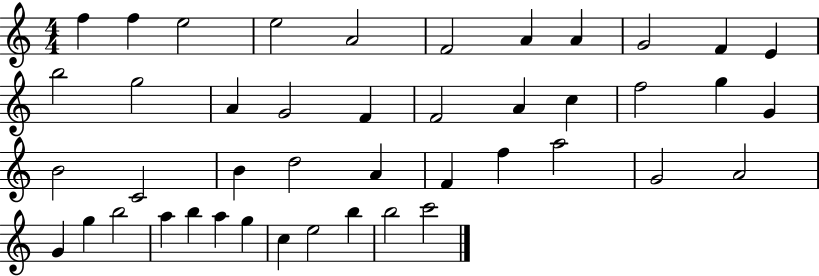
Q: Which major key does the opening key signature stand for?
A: C major